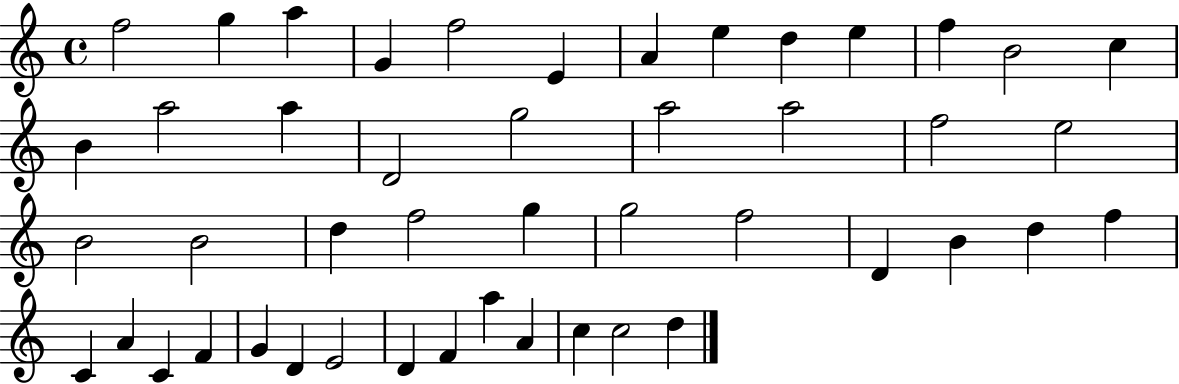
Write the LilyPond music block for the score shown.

{
  \clef treble
  \time 4/4
  \defaultTimeSignature
  \key c \major
  f''2 g''4 a''4 | g'4 f''2 e'4 | a'4 e''4 d''4 e''4 | f''4 b'2 c''4 | \break b'4 a''2 a''4 | d'2 g''2 | a''2 a''2 | f''2 e''2 | \break b'2 b'2 | d''4 f''2 g''4 | g''2 f''2 | d'4 b'4 d''4 f''4 | \break c'4 a'4 c'4 f'4 | g'4 d'4 e'2 | d'4 f'4 a''4 a'4 | c''4 c''2 d''4 | \break \bar "|."
}